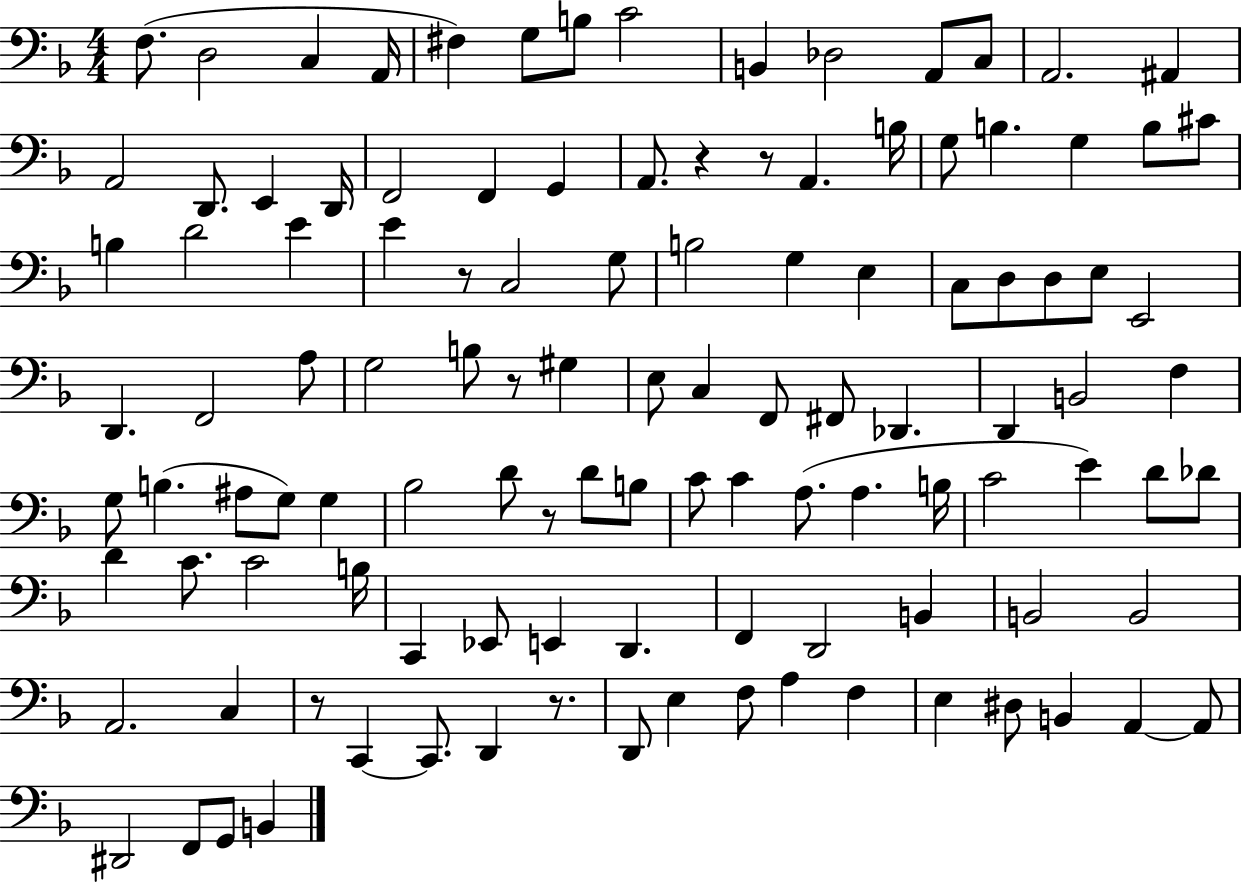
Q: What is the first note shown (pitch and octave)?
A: F3